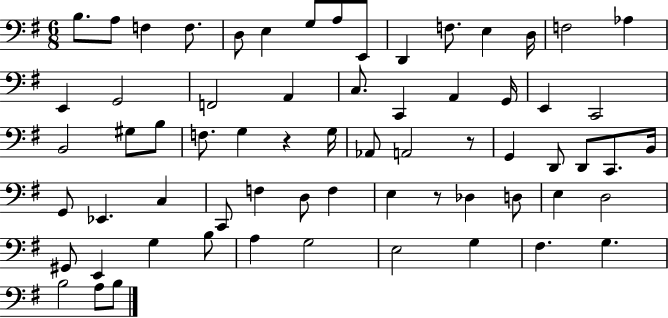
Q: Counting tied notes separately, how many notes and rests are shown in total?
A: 66